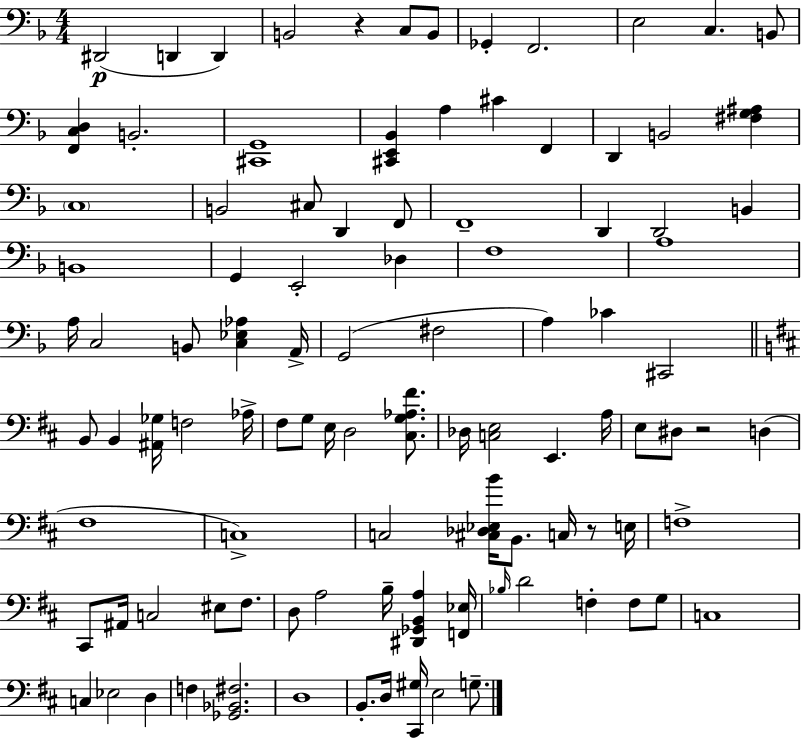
{
  \clef bass
  \numericTimeSignature
  \time 4/4
  \key d \minor
  dis,2(\p d,4 d,4) | b,2 r4 c8 b,8 | ges,4-. f,2. | e2 c4. b,8 | \break <f, c d>4 b,2.-. | <cis, g,>1 | <cis, e, bes,>4 a4 cis'4 f,4 | d,4 b,2 <fis g ais>4 | \break \parenthesize c1 | b,2 cis8 d,4 f,8 | f,1-- | d,4 d,2 b,4 | \break b,1 | g,4 e,2-. des4 | f1 | a1 | \break a16 c2 b,8 <c ees aes>4 a,16-> | g,2( fis2 | a4) ces'4 cis,2 | \bar "||" \break \key d \major b,8 b,4 <ais, ges>16 f2 aes16-> | fis8 g8 e16 d2 <cis g aes fis'>8. | des16 <c e>2 e,4. a16 | e8 dis8 r2 d4( | \break fis1 | c1->) | c2 <cis des ees b'>16 b,8. c16 r8 e16 | f1-> | \break cis,8 ais,16 c2 eis8 fis8. | d8 a2 b16-- <dis, ges, b, a>4 <f, ees>16 | \grace { bes16 } d'2 f4-. f8 g8 | c1 | \break c4 ees2 d4 | f4 <ges, bes, fis>2. | d1 | b,8.-. d16 <cis, gis>16 e2 g8.-- | \break \bar "|."
}